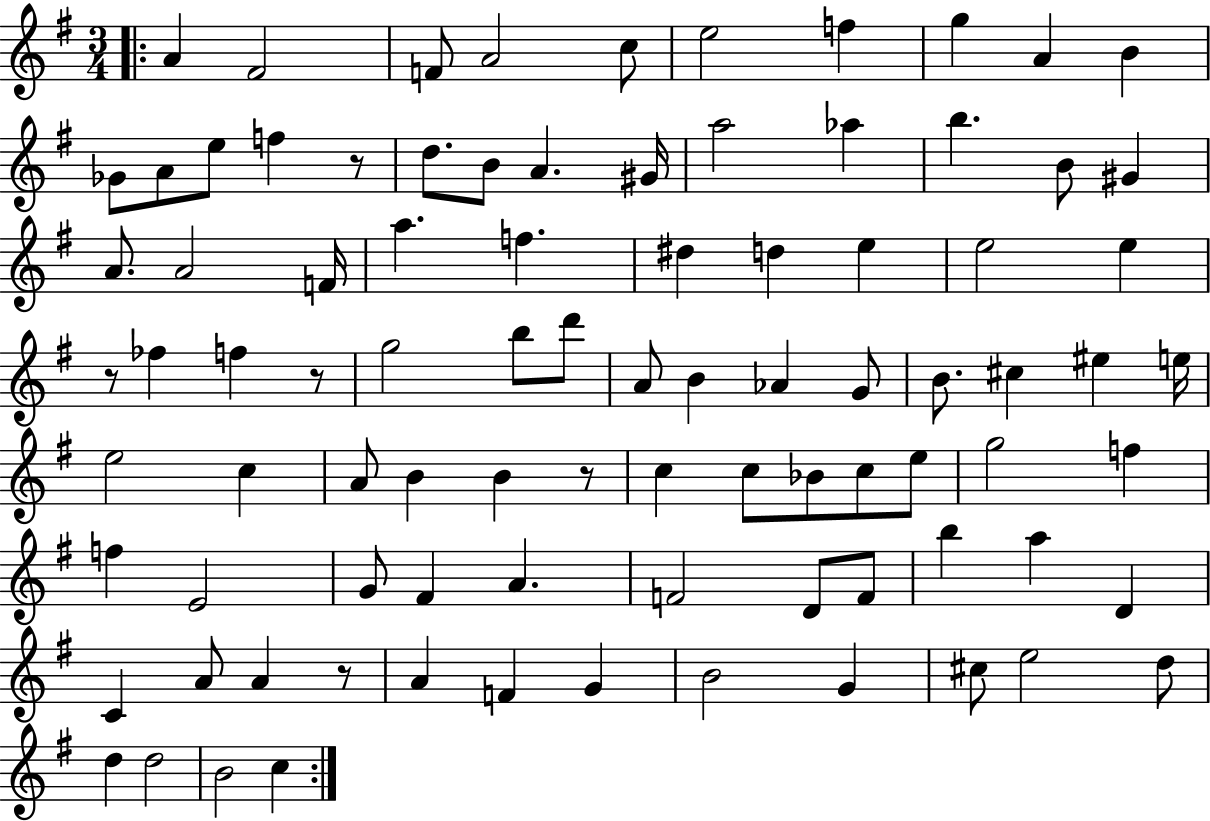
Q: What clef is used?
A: treble